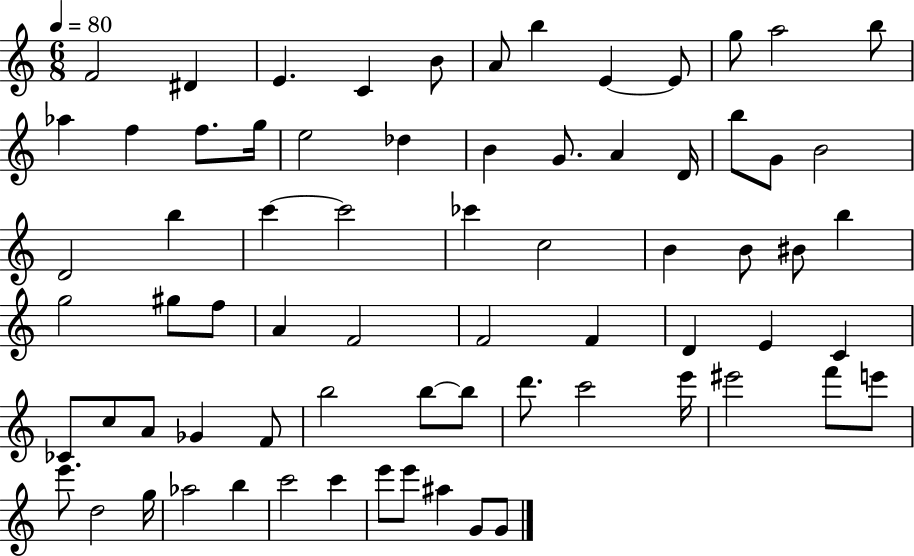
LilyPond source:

{
  \clef treble
  \numericTimeSignature
  \time 6/8
  \key c \major
  \tempo 4 = 80
  f'2 dis'4 | e'4. c'4 b'8 | a'8 b''4 e'4~ e'8 | g''8 a''2 b''8 | \break aes''4 f''4 f''8. g''16 | e''2 des''4 | b'4 g'8. a'4 d'16 | b''8 g'8 b'2 | \break d'2 b''4 | c'''4~ c'''2 | ces'''4 c''2 | b'4 b'8 bis'8 b''4 | \break g''2 gis''8 f''8 | a'4 f'2 | f'2 f'4 | d'4 e'4 c'4 | \break ces'8 c''8 a'8 ges'4 f'8 | b''2 b''8~ b''8 | d'''8. c'''2 e'''16 | eis'''2 f'''8 e'''8 | \break e'''8. d''2 g''16 | aes''2 b''4 | c'''2 c'''4 | e'''8 e'''8 ais''4 g'8 g'8 | \break \bar "|."
}